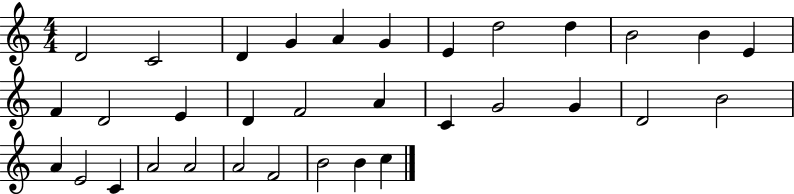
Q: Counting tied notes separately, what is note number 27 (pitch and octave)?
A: A4